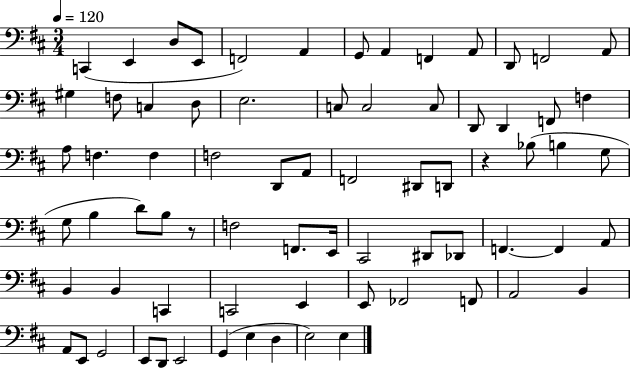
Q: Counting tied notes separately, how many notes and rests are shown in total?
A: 73